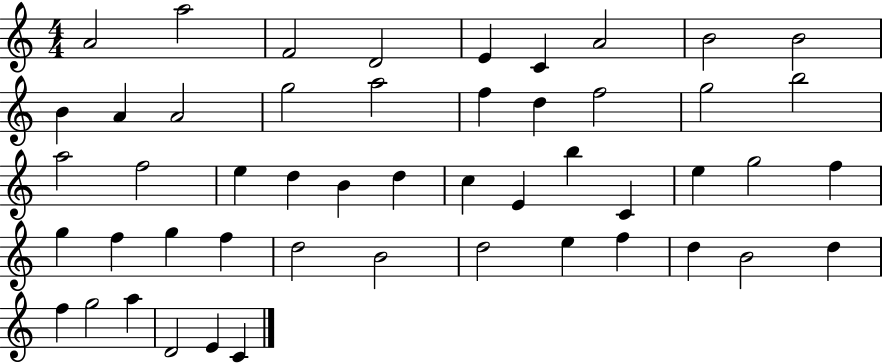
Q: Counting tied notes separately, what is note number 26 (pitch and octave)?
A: C5